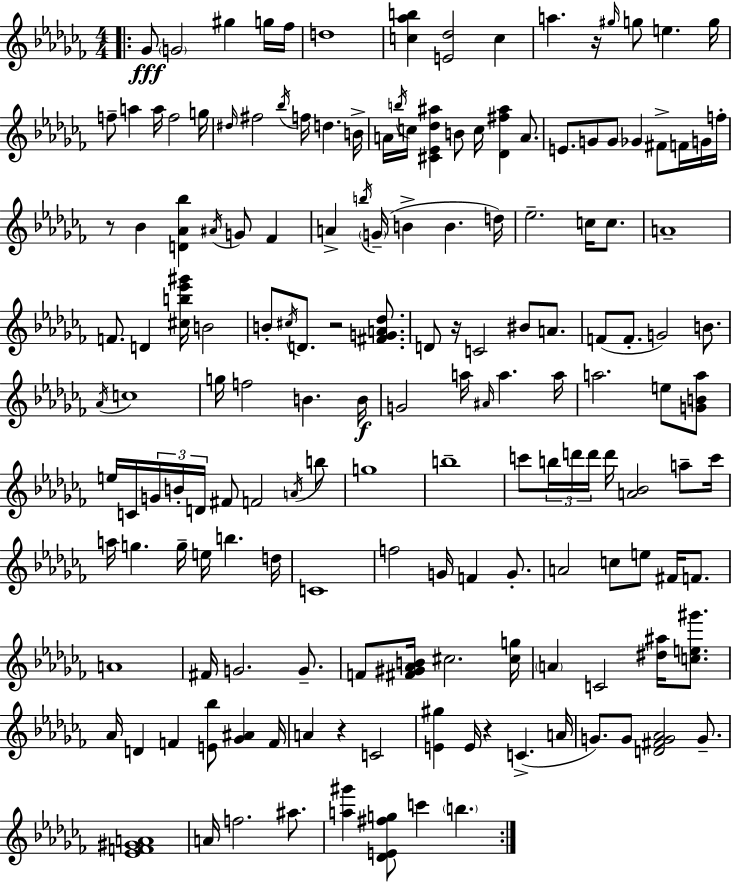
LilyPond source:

{
  \clef treble
  \numericTimeSignature
  \time 4/4
  \key aes \minor
  \repeat volta 2 { \bar ".|:" ges'8\fff \parenthesize g'2 gis''4 g''16 fes''16 | d''1 | <c'' aes'' b''>4 <e' des''>2 c''4 | a''4. r16 \grace { gis''16 } g''8 e''4. g''16 | \break f''8-- a''4 a''16 f''2 g''16 | \grace { dis''16 } fis''2 \acciaccatura { bes''16 } f''16 d''4. b'16-> | a'16 \acciaccatura { b''16 } c''16 <cis' ees' des'' ais''>4 b'8 c''16 <des' fis'' ais''>4 a'8. | e'8. g'8 g'8 ges'4 fis'8-> f'16 g'16 f''16-. | \break r8 bes'4 <d' aes' bes''>4 \acciaccatura { ais'16 } g'8 fes'4 | a'4-> \acciaccatura { b''16 } \parenthesize g'16--( b'4-> b'4. d''16) | ees''2.-- c''16 c''8. | a'1-- | \break f'8. d'4 <cis'' b'' ees''' gis'''>16 b'2 | b'8-. \acciaccatura { cis''16 } d'8. r2 <fis' g' a' des''>8. | d'8 r16 c'2 bis'8 a'8. | f'8( f'8.-. g'2) b'8. | \break \acciaccatura { aes'16 } c''1 | g''16 f''2 b'4. b'16\f | g'2 a''16 \grace { ais'16 } a''4. a''16 | a''2. e''8 <g' b' a''>8 | \break e''16 c'16 \tuplet 3/2 { g'16 b'16-. d'16 } fis'8 f'2 \acciaccatura { a'16 } b''8 | g''1 | b''1-- | c'''8 \tuplet 3/2 { b''16 d'''16 d'''16 } d'''16 <a' bes'>2 a''8-- c'''16 | \break a''16 g''4. g''16-- e''16 b''4. d''16 | c'1 | f''2 g'16 f'4 g'8.-. | a'2 c''8 e''8 fis'16 f'8. | \break a'1 | fis'16 g'2. g'8.-- | f'8 <fis' gis' aes' b'>16 cis''2. <cis'' g''>16 | \parenthesize a'4 c'2 <dis'' ais''>16 <c'' e'' gis'''>8. | \break aes'16 d'4 f'4 <e' bes''>8 <ges' ais'>4 f'16 | a'4 r4 c'2 | <e' gis''>4 e'16 r4 c'4.->( a'16 | g'8.) g'8 <d' fis' g' aes'>2 g'8.-- | \break <ees' f' gis' a'>1 | a'16 f''2. ais''8. | <a'' gis'''>4 <des' e' fis'' g''>8 c'''4 \parenthesize b''4. | }
}